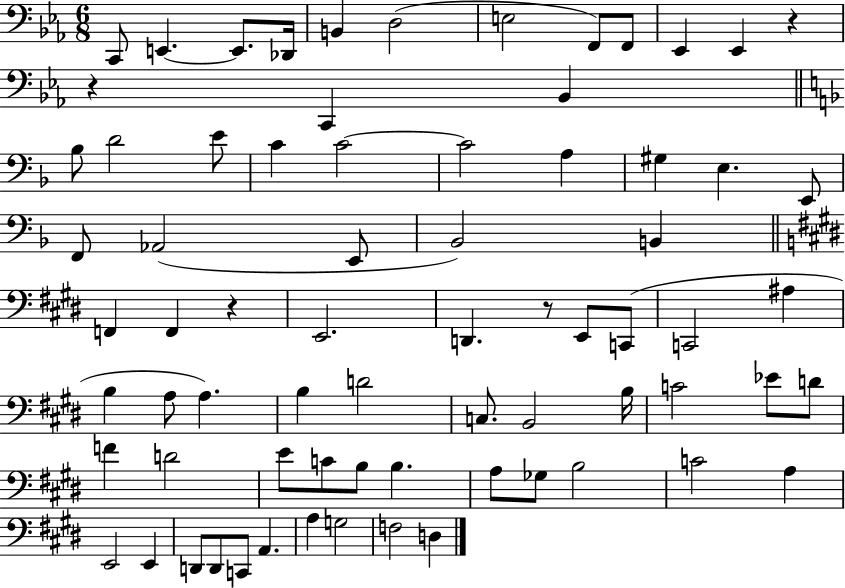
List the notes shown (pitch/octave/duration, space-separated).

C2/e E2/q. E2/e. Db2/s B2/q D3/h E3/h F2/e F2/e Eb2/q Eb2/q R/q R/q C2/q Bb2/q Bb3/e D4/h E4/e C4/q C4/h C4/h A3/q G#3/q E3/q. E2/e F2/e Ab2/h E2/e Bb2/h B2/q F2/q F2/q R/q E2/h. D2/q. R/e E2/e C2/e C2/h A#3/q B3/q A3/e A3/q. B3/q D4/h C3/e. B2/h B3/s C4/h Eb4/e D4/e F4/q D4/h E4/e C4/e B3/e B3/q. A3/e Gb3/e B3/h C4/h A3/q E2/h E2/q D2/e D2/e C2/e A2/q. A3/q G3/h F3/h D3/q